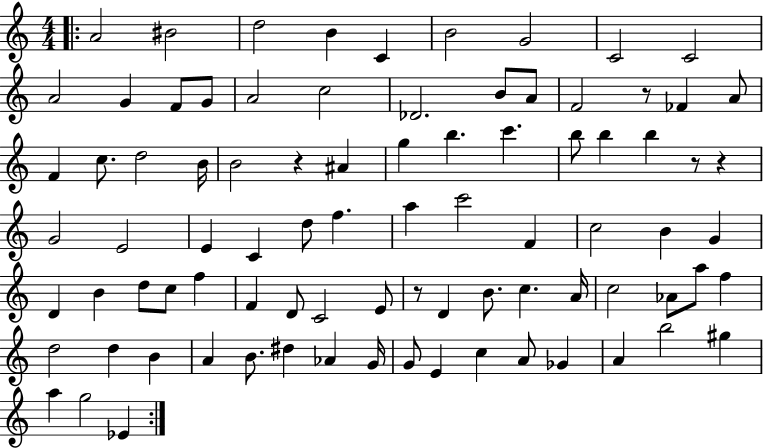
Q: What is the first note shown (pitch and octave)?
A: A4